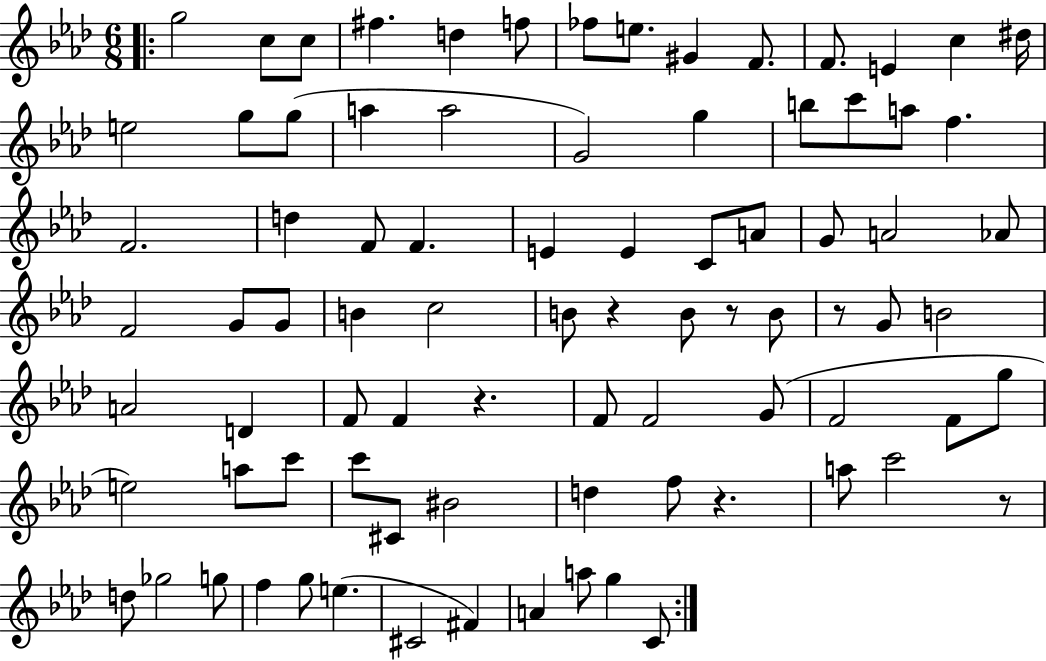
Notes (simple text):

G5/h C5/e C5/e F#5/q. D5/q F5/e Fb5/e E5/e. G#4/q F4/e. F4/e. E4/q C5/q D#5/s E5/h G5/e G5/e A5/q A5/h G4/h G5/q B5/e C6/e A5/e F5/q. F4/h. D5/q F4/e F4/q. E4/q E4/q C4/e A4/e G4/e A4/h Ab4/e F4/h G4/e G4/e B4/q C5/h B4/e R/q B4/e R/e B4/e R/e G4/e B4/h A4/h D4/q F4/e F4/q R/q. F4/e F4/h G4/e F4/h F4/e G5/e E5/h A5/e C6/e C6/e C#4/e B#4/h D5/q F5/e R/q. A5/e C6/h R/e D5/e Gb5/h G5/e F5/q G5/e E5/q. C#4/h F#4/q A4/q A5/e G5/q C4/e